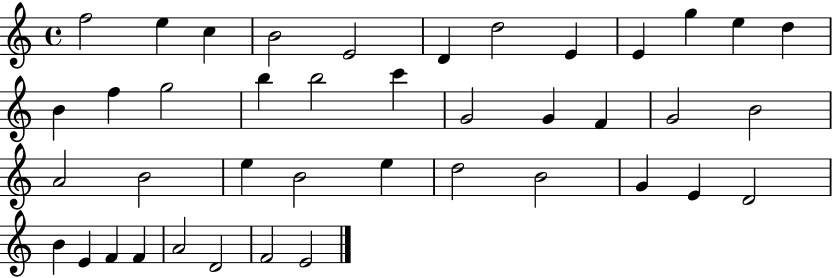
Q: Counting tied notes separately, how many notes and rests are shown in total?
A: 41